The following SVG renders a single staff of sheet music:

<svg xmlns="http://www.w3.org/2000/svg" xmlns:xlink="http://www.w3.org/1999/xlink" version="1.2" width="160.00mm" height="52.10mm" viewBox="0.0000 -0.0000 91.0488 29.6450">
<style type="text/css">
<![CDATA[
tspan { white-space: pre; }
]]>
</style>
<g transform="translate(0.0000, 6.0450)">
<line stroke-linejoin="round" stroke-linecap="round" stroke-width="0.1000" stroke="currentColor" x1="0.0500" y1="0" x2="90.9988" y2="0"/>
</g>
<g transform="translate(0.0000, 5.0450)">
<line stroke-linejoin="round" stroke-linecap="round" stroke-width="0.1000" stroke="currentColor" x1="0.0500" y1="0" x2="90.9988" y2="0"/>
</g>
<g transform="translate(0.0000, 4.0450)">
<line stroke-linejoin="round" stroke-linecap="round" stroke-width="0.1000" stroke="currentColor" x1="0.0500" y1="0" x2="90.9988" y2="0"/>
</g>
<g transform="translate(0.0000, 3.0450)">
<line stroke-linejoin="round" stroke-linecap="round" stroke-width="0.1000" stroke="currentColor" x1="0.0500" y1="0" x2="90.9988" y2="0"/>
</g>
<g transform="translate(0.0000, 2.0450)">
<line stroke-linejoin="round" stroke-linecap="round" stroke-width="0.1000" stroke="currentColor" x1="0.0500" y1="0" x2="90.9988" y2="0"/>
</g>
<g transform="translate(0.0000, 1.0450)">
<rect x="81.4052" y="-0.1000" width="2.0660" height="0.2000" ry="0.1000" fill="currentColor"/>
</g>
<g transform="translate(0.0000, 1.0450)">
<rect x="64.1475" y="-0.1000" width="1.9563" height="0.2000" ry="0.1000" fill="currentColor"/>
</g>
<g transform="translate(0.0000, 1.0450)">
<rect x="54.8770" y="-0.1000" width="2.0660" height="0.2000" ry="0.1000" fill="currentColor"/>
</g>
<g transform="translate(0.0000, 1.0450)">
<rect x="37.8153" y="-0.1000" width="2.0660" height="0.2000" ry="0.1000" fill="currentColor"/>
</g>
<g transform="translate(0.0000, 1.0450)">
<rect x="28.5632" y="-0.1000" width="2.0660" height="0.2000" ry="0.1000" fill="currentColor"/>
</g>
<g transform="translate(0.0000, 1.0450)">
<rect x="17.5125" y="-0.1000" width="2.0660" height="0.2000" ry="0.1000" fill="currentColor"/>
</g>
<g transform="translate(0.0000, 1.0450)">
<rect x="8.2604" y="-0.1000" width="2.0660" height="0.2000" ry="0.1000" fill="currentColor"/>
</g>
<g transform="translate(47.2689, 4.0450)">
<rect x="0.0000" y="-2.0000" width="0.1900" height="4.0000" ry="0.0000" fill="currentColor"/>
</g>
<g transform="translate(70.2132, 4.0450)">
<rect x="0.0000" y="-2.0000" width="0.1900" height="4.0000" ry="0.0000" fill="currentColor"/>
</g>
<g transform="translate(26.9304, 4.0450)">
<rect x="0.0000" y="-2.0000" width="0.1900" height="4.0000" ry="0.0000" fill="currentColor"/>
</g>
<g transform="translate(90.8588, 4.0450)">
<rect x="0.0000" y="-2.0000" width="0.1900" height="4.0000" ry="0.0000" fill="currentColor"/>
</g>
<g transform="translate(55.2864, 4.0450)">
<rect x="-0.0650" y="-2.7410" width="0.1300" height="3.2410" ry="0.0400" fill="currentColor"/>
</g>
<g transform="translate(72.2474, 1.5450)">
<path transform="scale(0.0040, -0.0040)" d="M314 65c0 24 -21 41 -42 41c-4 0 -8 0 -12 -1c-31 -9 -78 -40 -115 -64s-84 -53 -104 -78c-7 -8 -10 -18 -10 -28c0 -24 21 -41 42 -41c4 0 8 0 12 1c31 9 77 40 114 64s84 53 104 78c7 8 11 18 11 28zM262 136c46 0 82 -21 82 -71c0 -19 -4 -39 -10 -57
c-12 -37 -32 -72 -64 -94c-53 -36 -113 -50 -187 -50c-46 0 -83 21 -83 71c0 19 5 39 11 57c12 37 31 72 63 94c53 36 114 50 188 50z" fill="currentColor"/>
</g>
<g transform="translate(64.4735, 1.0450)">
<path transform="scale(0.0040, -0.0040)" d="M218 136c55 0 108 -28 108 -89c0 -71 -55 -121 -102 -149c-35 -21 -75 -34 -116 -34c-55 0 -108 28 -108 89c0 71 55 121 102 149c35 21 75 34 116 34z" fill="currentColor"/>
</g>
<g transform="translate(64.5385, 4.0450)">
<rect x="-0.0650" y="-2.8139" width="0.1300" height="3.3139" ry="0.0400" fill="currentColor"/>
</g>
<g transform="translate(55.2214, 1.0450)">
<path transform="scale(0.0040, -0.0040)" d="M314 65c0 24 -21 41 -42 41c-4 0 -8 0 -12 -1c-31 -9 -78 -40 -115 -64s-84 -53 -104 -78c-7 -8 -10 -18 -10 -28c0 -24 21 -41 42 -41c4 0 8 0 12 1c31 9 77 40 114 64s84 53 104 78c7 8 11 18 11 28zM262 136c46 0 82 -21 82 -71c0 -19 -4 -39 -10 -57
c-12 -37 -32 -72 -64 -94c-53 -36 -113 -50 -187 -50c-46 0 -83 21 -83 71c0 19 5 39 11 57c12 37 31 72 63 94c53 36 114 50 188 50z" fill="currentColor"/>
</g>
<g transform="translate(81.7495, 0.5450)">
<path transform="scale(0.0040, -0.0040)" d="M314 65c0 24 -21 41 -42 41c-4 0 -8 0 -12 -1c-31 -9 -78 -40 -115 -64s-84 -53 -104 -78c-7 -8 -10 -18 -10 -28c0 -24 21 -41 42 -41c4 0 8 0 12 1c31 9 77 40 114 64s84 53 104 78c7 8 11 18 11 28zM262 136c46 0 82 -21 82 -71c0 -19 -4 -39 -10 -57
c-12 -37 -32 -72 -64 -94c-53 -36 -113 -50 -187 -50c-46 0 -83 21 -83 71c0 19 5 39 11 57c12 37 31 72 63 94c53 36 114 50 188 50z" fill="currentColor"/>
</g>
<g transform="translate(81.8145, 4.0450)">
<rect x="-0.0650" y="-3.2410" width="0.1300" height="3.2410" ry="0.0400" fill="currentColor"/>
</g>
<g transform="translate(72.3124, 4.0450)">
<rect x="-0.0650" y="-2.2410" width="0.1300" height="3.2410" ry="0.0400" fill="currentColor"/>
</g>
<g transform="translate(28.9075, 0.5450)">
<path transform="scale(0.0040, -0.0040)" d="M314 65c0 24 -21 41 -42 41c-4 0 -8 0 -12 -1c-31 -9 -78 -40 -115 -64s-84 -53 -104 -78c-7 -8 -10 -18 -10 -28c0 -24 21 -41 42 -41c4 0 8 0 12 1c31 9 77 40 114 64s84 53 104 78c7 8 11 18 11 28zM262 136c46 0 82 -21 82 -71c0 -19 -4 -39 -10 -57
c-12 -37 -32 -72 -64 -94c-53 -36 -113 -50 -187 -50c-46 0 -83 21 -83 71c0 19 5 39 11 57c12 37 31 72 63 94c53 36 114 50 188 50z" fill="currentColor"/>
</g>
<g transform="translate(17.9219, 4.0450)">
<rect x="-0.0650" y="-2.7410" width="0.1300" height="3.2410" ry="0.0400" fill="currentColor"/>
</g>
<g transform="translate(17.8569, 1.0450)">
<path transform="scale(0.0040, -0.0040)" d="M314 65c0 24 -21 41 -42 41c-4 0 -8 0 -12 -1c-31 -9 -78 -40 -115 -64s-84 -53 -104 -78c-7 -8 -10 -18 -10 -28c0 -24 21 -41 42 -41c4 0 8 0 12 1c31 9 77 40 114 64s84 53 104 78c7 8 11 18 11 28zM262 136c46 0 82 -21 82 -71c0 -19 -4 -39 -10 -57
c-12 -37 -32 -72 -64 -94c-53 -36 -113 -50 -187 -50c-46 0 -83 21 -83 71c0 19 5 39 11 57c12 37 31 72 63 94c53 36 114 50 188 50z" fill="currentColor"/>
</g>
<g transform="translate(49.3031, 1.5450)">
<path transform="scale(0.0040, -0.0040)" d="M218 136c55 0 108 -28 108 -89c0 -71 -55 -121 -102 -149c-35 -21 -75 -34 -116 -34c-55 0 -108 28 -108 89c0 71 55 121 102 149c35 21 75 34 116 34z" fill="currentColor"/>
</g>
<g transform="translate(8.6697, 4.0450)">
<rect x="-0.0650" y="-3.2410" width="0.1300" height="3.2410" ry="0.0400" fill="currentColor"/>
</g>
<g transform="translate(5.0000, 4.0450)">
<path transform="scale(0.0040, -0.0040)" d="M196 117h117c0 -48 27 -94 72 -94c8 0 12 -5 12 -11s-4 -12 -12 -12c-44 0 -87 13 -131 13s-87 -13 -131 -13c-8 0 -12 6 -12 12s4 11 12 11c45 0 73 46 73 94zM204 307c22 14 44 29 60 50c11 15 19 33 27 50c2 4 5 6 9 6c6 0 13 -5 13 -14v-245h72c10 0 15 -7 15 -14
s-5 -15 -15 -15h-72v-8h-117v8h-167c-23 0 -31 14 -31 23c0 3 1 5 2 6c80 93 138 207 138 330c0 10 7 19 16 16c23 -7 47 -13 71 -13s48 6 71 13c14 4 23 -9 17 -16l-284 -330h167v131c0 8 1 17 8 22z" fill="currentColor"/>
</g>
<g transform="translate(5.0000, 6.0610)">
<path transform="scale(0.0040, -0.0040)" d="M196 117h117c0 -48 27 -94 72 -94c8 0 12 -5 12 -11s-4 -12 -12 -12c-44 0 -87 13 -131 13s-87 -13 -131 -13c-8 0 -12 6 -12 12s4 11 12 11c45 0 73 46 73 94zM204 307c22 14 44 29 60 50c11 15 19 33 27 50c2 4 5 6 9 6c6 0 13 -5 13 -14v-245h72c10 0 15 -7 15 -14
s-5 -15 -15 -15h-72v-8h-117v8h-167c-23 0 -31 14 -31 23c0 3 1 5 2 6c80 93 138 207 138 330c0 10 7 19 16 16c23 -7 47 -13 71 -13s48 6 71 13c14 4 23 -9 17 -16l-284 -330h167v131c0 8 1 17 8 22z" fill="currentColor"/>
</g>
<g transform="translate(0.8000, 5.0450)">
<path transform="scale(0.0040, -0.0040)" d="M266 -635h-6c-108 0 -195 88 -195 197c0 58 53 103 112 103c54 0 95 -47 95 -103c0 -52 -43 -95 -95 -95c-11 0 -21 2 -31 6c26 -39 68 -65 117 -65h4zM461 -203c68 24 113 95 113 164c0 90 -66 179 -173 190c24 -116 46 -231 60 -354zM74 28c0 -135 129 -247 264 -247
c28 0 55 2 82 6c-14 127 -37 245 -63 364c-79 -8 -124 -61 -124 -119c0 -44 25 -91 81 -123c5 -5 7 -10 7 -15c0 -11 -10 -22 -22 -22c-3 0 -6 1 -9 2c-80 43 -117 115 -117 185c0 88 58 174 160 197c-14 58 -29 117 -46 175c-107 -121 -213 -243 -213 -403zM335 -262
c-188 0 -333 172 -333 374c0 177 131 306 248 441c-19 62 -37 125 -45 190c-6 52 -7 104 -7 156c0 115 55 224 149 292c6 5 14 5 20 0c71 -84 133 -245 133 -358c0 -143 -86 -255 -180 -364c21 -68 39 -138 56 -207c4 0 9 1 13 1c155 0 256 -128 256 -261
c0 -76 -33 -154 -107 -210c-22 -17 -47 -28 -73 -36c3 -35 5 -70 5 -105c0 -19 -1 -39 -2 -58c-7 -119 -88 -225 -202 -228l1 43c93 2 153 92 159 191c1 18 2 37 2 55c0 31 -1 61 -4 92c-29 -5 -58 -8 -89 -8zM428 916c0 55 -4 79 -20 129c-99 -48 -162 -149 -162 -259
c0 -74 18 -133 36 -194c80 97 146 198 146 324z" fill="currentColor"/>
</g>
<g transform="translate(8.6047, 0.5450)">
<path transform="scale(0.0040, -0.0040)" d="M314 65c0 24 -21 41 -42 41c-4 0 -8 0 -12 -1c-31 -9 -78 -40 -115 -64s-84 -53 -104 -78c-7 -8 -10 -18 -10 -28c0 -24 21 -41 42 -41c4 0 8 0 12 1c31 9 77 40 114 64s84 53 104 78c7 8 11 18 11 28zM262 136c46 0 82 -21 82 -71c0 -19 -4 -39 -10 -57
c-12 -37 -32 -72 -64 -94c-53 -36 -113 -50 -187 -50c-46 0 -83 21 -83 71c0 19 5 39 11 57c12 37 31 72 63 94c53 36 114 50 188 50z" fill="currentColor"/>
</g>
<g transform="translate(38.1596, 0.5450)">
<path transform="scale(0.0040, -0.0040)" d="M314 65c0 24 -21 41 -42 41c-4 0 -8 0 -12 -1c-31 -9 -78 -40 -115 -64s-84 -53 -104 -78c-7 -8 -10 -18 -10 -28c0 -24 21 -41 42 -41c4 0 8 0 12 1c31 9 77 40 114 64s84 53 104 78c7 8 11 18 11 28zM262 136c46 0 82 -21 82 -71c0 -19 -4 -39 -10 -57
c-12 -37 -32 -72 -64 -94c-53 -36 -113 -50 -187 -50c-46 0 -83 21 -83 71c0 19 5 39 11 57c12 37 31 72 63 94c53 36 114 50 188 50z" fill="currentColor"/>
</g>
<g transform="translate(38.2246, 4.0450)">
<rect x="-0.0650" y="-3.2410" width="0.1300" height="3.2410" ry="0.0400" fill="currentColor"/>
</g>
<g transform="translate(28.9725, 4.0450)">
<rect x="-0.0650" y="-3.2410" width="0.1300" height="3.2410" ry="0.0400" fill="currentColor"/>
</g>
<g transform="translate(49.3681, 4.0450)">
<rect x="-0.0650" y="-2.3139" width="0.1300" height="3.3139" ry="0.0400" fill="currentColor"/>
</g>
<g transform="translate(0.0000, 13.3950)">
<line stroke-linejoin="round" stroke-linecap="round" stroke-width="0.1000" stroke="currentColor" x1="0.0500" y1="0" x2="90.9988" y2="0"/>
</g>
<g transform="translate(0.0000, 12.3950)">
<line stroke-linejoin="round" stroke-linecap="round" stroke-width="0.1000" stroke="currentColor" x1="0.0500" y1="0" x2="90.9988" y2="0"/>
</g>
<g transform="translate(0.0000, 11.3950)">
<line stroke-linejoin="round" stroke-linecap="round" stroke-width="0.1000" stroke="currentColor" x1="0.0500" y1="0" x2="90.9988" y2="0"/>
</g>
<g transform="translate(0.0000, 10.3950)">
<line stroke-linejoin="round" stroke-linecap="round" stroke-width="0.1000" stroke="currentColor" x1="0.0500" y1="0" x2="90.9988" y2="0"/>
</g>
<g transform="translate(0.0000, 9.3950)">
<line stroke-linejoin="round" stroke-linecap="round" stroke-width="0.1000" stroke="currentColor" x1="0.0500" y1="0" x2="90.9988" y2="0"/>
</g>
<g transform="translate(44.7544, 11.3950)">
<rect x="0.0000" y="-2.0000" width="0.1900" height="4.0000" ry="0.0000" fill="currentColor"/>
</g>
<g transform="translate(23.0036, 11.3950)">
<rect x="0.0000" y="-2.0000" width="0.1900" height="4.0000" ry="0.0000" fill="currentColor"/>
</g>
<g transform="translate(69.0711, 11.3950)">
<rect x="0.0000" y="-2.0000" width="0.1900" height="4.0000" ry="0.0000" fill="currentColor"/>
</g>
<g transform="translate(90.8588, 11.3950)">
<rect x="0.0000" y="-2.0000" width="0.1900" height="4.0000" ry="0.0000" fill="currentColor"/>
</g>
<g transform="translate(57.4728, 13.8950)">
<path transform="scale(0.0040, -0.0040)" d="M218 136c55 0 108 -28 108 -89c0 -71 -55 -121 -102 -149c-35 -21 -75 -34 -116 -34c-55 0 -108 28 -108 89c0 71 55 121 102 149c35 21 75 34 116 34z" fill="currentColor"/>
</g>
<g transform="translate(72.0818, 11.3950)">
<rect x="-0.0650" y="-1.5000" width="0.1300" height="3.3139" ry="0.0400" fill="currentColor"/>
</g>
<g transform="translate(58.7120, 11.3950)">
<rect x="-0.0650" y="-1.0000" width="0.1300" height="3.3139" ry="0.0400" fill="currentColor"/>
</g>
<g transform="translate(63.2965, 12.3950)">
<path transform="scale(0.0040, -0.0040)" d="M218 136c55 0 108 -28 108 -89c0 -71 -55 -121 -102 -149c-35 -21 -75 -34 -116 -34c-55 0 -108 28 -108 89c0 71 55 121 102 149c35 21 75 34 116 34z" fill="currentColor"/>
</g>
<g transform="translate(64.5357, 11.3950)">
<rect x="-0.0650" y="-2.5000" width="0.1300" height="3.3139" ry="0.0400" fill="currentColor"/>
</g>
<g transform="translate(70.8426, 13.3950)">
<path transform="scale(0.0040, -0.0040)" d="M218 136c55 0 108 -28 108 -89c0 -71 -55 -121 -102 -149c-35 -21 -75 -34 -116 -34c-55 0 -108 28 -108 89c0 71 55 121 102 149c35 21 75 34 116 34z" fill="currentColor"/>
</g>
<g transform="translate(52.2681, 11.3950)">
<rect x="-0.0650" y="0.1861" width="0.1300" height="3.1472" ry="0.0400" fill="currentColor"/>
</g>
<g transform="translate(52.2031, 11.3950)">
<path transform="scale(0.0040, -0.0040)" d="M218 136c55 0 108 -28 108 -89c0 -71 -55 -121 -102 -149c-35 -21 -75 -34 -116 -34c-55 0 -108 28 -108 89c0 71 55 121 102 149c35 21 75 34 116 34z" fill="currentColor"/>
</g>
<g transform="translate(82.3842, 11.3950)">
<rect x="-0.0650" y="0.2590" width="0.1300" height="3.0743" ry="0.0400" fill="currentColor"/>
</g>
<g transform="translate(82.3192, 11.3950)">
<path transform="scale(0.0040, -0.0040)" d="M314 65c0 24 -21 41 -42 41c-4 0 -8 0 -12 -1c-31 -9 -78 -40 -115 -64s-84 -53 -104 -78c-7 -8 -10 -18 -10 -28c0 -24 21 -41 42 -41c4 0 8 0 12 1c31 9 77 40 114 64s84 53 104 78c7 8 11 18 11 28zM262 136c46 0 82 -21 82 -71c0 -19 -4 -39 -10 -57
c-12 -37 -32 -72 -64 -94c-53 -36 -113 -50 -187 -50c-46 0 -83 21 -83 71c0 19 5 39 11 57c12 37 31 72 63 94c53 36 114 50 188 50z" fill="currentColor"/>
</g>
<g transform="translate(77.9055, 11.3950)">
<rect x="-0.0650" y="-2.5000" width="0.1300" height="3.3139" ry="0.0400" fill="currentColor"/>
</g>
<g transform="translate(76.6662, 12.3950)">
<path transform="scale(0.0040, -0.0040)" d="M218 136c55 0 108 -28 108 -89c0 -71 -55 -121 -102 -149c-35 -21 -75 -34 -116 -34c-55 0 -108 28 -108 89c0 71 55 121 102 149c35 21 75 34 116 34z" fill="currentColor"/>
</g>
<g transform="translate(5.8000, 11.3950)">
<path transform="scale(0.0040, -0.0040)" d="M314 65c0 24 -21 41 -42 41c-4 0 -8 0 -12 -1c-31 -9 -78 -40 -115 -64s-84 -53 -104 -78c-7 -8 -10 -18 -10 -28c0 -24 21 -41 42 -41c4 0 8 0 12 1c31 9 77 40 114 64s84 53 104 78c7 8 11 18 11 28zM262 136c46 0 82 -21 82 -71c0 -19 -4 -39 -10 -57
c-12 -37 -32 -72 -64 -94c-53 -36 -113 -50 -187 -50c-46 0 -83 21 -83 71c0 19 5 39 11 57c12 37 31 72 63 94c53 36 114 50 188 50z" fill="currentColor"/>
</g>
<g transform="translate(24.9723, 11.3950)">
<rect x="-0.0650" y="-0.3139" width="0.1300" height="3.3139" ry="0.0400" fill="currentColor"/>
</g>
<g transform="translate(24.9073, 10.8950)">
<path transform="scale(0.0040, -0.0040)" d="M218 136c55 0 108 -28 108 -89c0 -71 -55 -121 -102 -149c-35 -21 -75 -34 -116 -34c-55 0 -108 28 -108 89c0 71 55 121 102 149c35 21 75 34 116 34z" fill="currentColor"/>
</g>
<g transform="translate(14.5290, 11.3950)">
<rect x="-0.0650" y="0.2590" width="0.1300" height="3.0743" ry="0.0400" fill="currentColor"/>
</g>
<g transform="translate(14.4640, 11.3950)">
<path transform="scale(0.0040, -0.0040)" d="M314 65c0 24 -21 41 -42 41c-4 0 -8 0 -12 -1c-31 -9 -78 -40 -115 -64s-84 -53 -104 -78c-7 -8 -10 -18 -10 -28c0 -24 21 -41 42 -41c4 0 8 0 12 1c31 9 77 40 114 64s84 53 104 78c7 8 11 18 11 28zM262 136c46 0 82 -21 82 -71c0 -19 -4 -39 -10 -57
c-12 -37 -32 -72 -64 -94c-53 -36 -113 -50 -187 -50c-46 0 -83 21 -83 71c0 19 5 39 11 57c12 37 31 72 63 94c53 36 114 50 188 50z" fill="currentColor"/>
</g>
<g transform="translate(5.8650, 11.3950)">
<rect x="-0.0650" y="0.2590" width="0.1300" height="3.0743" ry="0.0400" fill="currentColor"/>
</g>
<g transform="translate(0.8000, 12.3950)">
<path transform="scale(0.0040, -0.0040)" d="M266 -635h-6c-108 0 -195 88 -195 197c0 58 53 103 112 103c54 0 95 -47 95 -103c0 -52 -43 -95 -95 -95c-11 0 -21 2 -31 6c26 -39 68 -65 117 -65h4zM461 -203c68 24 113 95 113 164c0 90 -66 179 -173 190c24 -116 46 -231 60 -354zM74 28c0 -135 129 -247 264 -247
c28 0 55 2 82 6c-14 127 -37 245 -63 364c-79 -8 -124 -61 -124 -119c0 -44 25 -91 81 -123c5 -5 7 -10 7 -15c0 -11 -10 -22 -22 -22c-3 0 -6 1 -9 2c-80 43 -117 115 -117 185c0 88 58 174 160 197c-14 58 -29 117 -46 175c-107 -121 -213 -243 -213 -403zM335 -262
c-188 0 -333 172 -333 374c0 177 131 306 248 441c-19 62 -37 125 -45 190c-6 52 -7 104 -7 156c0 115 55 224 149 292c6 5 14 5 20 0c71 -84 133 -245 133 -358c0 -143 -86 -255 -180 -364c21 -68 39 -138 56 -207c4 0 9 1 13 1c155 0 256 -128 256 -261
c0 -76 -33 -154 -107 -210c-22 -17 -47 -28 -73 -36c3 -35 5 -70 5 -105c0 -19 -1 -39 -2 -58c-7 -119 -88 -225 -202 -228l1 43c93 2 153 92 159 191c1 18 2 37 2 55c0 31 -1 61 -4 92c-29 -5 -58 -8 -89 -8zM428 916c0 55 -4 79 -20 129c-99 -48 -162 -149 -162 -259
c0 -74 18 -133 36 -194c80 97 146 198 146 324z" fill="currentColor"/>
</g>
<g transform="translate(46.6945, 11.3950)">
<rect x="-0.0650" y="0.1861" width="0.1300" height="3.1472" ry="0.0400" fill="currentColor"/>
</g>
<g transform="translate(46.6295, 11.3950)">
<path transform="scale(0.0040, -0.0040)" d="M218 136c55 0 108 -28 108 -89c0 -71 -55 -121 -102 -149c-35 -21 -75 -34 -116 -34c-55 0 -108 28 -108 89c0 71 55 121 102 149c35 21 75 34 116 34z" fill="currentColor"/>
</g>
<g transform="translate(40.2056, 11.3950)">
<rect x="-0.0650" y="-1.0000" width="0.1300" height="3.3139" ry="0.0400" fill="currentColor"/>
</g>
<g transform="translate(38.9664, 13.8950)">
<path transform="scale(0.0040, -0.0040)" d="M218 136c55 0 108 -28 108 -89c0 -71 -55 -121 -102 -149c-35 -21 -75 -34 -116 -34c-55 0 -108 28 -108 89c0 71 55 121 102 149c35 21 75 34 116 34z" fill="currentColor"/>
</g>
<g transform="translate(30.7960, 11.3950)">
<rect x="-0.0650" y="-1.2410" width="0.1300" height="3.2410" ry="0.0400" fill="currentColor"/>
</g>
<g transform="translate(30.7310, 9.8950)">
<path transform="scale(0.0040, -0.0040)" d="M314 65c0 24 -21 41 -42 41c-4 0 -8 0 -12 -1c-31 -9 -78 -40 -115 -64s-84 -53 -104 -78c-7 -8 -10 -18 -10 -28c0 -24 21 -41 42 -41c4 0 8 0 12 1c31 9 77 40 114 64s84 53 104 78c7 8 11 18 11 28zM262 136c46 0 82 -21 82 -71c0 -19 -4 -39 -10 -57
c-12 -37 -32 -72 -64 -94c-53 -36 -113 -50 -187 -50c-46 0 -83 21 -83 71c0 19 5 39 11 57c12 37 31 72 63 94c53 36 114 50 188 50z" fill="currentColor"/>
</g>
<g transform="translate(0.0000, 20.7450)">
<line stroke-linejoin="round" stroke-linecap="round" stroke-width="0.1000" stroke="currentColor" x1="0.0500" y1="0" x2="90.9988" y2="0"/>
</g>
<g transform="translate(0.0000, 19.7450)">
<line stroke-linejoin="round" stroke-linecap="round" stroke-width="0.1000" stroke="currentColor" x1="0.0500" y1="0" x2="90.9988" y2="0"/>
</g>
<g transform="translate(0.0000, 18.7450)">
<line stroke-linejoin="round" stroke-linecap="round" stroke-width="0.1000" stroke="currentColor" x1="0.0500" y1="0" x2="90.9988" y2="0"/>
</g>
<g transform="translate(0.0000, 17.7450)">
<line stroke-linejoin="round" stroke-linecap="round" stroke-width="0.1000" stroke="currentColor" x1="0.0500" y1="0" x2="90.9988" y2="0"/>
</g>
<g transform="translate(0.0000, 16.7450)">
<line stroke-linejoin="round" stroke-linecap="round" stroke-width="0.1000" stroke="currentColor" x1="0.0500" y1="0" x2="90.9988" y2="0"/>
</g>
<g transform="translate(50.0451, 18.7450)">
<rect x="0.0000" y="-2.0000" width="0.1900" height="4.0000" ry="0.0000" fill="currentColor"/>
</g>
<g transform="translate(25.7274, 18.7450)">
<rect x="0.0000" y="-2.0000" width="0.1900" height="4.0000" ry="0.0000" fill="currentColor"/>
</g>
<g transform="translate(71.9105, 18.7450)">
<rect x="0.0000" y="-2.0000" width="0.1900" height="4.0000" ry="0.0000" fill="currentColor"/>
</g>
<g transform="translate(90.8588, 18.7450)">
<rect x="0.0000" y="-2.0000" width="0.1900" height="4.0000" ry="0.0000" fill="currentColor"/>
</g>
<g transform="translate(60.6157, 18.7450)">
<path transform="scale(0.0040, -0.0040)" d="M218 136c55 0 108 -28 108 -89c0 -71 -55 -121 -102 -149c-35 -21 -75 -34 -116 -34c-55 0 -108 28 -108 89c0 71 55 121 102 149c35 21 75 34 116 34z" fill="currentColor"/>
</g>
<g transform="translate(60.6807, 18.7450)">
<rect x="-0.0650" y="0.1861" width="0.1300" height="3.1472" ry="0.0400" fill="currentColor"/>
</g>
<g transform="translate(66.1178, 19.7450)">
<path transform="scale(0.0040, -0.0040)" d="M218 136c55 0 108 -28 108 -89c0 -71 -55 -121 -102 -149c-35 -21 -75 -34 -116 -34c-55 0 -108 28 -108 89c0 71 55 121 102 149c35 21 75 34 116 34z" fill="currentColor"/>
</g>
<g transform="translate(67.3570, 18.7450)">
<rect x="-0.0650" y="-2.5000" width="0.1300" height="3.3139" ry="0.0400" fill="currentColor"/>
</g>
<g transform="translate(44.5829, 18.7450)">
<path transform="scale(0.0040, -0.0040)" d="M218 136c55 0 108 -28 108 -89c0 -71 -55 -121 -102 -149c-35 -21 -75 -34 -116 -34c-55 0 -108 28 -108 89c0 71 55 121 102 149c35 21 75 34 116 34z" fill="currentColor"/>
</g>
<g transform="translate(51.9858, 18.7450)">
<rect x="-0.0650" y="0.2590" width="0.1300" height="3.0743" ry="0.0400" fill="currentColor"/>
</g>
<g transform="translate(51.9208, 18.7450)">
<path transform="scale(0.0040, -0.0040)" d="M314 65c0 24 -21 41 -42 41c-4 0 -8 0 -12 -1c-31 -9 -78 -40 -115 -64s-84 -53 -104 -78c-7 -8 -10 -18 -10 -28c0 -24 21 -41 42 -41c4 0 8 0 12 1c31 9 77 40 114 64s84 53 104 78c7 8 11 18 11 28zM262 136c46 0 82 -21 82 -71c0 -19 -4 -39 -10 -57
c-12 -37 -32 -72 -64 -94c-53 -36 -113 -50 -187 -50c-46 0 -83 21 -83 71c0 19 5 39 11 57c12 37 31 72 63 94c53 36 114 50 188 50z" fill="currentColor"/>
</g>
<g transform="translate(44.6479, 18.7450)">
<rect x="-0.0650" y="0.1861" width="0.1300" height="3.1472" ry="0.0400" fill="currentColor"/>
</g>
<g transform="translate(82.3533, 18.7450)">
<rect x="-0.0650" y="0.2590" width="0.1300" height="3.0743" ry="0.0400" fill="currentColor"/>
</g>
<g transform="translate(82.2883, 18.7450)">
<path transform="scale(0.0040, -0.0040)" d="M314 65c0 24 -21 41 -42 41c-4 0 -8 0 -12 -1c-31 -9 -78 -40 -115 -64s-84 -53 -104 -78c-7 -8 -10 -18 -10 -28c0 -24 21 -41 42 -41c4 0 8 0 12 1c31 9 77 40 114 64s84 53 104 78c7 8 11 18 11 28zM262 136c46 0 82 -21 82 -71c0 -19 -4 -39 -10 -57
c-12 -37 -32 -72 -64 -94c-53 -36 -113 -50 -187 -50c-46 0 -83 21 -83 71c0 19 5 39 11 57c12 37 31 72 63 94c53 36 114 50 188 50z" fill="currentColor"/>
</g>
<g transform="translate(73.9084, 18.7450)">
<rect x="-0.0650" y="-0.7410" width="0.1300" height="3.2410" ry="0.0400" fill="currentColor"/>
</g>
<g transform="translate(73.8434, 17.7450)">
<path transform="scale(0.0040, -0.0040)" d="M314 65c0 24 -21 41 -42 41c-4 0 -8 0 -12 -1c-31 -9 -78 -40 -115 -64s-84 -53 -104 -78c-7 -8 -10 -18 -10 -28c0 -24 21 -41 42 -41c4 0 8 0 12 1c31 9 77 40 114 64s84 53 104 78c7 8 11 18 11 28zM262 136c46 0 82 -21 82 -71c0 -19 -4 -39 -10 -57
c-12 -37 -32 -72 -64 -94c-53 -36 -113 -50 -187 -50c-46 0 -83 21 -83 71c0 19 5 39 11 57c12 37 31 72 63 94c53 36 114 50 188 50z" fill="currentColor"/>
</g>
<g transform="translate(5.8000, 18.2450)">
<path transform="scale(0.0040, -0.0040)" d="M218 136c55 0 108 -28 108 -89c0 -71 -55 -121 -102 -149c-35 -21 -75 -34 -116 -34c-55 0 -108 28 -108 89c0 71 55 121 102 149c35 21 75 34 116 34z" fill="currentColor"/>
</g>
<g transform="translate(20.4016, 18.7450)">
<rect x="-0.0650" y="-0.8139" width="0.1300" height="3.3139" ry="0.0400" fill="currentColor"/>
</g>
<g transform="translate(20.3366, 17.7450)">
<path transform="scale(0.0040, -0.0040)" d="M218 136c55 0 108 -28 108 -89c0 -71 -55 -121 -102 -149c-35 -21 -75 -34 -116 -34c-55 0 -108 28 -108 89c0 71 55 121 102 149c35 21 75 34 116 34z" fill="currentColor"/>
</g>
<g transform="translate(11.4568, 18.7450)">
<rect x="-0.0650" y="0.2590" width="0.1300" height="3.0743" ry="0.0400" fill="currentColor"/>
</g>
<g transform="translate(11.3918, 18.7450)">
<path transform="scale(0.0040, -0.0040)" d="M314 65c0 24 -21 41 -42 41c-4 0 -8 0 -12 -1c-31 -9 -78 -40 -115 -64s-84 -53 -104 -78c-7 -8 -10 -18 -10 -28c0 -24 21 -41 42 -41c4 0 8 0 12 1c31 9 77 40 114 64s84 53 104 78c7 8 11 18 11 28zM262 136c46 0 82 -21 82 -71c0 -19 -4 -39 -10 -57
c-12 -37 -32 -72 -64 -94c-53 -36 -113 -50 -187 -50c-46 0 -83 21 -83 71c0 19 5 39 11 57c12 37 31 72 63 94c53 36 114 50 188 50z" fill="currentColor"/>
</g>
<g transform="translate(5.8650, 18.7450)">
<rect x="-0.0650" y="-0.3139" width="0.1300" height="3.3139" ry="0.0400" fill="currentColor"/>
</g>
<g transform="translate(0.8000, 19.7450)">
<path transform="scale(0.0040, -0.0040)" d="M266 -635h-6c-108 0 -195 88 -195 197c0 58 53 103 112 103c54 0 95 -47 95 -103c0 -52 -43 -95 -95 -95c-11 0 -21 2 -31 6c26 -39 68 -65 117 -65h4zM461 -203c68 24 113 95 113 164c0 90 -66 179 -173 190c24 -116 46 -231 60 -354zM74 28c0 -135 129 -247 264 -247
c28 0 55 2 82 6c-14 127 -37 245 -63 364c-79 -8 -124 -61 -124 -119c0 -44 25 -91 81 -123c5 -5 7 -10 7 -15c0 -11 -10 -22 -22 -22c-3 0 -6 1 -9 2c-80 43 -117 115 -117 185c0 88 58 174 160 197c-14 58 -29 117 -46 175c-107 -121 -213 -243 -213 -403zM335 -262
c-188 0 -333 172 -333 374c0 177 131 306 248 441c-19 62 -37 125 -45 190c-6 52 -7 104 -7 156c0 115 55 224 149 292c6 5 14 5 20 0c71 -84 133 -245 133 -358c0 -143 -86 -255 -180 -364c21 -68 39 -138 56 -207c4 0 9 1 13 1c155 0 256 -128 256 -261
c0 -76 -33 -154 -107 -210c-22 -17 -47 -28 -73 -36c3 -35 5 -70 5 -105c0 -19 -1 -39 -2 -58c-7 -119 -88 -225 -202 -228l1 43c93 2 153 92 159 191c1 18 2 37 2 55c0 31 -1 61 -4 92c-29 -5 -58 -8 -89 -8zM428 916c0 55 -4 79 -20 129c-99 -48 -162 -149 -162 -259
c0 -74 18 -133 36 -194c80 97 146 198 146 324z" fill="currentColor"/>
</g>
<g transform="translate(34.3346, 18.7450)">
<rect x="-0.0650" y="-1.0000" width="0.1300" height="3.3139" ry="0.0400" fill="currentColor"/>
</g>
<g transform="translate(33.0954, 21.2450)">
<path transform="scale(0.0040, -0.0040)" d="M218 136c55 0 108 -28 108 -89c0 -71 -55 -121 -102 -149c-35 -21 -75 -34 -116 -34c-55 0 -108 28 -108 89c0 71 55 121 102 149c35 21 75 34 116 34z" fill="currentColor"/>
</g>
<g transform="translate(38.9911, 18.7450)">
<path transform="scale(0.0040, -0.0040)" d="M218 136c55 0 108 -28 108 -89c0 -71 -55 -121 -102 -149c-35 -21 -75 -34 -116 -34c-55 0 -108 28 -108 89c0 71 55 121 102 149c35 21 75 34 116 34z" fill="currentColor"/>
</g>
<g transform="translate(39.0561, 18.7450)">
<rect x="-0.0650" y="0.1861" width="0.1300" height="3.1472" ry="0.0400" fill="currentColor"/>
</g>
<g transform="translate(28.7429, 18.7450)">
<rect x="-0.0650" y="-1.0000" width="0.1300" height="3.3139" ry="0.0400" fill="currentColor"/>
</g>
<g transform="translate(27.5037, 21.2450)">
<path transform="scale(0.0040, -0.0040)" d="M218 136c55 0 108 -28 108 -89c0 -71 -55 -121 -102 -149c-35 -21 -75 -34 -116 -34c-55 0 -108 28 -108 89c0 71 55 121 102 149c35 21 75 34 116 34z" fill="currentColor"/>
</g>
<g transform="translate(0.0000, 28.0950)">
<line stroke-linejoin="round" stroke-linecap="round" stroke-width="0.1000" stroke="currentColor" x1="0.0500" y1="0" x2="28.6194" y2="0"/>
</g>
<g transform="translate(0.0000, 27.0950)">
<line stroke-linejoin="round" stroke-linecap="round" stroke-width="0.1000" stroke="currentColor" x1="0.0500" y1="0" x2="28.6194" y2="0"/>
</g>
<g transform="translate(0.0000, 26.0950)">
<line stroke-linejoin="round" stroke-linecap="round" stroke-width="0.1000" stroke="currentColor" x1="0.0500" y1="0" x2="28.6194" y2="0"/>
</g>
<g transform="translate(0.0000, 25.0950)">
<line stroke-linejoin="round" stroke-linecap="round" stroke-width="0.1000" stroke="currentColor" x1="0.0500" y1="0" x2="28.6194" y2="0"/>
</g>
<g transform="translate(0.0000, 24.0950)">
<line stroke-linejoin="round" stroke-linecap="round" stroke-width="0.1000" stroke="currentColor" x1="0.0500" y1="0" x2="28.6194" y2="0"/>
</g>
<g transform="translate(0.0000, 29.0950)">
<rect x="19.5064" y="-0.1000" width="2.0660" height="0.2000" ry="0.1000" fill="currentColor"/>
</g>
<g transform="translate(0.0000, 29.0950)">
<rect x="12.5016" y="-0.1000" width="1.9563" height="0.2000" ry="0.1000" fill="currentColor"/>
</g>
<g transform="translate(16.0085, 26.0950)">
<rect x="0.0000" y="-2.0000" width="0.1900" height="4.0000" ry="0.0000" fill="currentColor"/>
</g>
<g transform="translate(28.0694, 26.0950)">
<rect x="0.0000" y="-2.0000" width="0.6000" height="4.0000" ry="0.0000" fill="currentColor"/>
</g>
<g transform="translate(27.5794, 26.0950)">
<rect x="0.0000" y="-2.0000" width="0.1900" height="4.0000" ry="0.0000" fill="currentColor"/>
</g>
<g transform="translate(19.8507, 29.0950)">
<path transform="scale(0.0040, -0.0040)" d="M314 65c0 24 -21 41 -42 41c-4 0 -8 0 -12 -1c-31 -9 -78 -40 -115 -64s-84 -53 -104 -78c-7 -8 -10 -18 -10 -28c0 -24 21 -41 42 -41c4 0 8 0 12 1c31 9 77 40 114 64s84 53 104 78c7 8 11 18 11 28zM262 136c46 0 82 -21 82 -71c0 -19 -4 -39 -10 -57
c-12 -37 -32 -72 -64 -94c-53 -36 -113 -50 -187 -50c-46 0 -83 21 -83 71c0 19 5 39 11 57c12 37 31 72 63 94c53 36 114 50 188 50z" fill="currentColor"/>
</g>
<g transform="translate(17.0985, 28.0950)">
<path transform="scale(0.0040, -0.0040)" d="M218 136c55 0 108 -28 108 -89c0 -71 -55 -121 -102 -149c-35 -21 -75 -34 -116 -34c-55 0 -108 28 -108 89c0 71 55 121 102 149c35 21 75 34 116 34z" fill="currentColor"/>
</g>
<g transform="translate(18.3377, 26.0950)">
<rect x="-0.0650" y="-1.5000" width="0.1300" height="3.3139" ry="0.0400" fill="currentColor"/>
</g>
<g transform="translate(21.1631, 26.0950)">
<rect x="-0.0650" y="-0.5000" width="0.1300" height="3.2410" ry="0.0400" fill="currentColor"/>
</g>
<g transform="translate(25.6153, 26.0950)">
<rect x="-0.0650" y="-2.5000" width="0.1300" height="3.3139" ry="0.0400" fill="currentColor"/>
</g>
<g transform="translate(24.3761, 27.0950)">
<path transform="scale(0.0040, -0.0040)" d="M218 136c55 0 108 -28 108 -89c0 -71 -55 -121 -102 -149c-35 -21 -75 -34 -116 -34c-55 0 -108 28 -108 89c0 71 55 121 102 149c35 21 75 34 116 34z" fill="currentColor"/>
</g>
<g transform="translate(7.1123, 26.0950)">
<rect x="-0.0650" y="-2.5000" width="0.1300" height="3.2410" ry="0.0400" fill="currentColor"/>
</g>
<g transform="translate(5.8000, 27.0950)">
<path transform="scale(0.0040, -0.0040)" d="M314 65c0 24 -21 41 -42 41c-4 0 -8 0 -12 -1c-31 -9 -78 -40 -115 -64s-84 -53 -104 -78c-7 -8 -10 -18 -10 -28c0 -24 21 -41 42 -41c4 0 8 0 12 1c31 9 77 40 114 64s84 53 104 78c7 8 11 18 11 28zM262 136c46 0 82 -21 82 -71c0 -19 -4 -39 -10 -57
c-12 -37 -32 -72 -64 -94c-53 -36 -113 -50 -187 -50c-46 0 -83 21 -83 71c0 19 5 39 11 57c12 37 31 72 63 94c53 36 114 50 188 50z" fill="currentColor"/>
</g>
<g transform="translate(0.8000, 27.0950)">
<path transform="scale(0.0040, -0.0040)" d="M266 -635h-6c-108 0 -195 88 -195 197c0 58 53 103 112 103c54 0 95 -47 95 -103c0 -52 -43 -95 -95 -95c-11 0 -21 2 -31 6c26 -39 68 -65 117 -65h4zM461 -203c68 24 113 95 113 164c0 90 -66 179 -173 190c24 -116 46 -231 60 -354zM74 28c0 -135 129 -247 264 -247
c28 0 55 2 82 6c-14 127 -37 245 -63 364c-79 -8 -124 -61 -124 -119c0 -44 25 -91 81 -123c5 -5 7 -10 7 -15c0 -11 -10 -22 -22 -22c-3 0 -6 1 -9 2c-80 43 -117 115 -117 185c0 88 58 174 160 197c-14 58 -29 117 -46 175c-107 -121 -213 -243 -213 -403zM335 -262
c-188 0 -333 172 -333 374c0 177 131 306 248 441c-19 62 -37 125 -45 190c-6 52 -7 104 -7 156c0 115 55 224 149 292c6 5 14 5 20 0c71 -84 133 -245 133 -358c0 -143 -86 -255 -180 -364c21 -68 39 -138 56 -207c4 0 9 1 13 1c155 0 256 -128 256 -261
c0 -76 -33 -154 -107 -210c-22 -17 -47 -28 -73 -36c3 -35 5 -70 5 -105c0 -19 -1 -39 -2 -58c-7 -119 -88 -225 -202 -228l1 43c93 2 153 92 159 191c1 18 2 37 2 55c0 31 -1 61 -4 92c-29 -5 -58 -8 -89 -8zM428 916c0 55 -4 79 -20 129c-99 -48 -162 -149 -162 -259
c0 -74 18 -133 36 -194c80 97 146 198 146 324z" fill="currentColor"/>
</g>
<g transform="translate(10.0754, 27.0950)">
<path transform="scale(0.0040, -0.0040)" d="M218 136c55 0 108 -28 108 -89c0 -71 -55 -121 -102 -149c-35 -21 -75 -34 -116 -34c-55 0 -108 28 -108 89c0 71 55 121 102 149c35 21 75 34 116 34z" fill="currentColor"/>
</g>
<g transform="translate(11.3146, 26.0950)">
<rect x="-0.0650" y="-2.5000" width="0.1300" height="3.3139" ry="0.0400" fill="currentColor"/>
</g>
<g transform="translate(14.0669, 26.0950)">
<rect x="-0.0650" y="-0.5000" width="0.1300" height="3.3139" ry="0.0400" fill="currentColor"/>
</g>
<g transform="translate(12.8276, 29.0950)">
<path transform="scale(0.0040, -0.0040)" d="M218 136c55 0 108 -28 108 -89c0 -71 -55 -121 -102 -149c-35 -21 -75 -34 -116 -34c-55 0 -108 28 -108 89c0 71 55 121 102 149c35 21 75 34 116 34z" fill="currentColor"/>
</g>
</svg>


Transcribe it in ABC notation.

X:1
T:
M:4/4
L:1/8
K:C
b4 a4 | b4 b4 | g2 a4 a2 | g4 b4 |
B4 B4 | c2 e4 D2 | B2 B2 D2 G2 | E2 G2 B4 |
c2 B4 d2 | D2 D2 B2 B2 | B4 B2 G2 | d4 B4 |
G4 G2 C2 | E2 C4 G2 |]